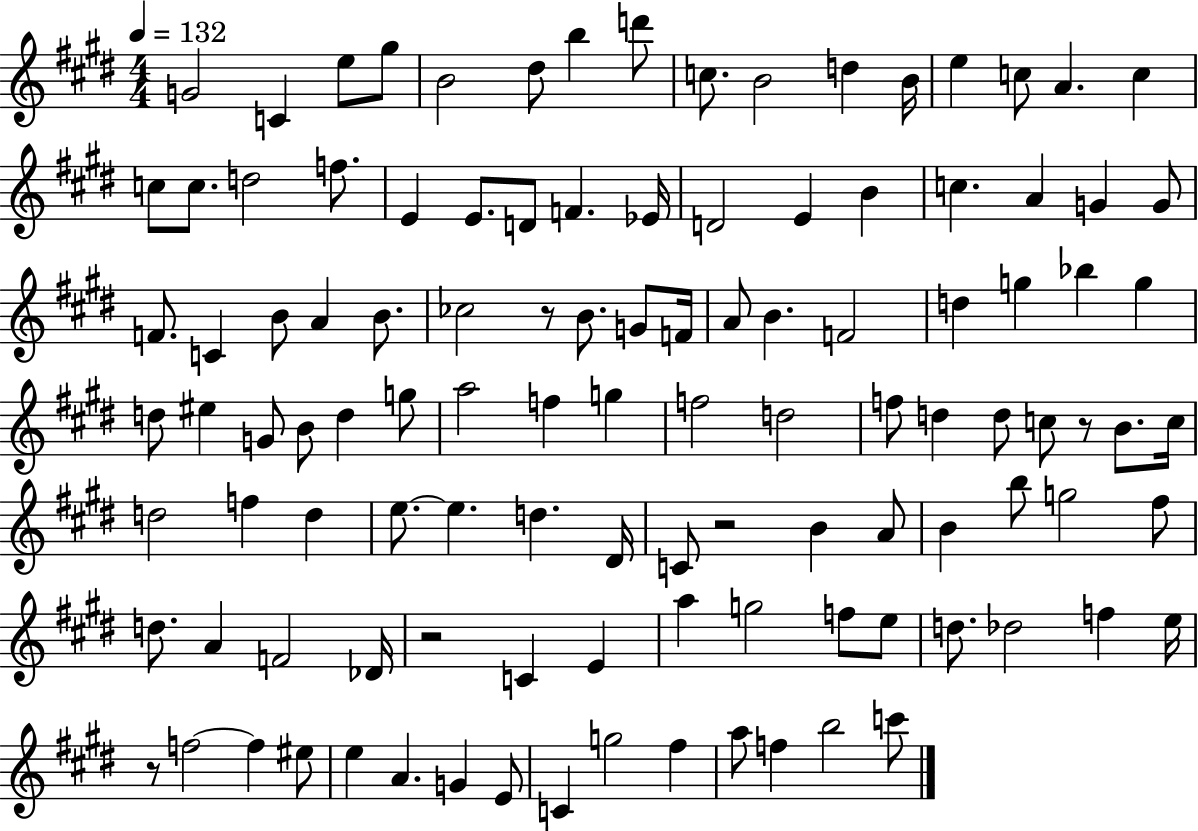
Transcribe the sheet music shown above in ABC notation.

X:1
T:
M:4/4
L:1/8
Q:1/4=132
K:E
=G4 =C2 e ^g | B4 d b2 =d' | =c3/2 B4 =d2 B/2 | e2 =c A3 =c2 |
=c =c3/2 =d4 =f3/2 | E2 E3/2 =D =F3 _E/2 | =D4 E2 B2 | =c3 A2 =G2 =G |
=F3/2 =C2 B A2 B3/2 | _c4 z B3/2 =G =F/2 | A B3 =F4 | =d2 =g2 _b2 =g2 |
=d ^e2 =G B =d2 =g | a4 =f2 =g2 | =f4 =d4 | =f =d2 =d =c z B3/2 =c/2 |
=d4 =f2 =d2 | e3/2- e3 =d3 ^D/2 | =C z4 B2 A | B2 b =g4 f |
=d3/2 A2 =F4 _D/2 | z4 =C2 E2 | a2 =g4 =f e | =d3/2 _d4 =f2 e/2 |
z =f4- =f2 ^e | e2 A3 =G2 E | =C2 =g4 f2 | a =f2 b4 =c' |]